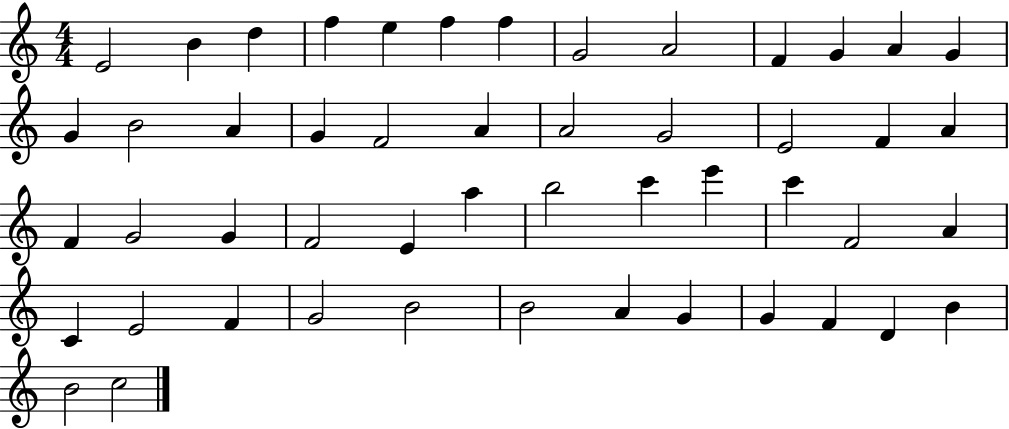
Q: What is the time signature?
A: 4/4